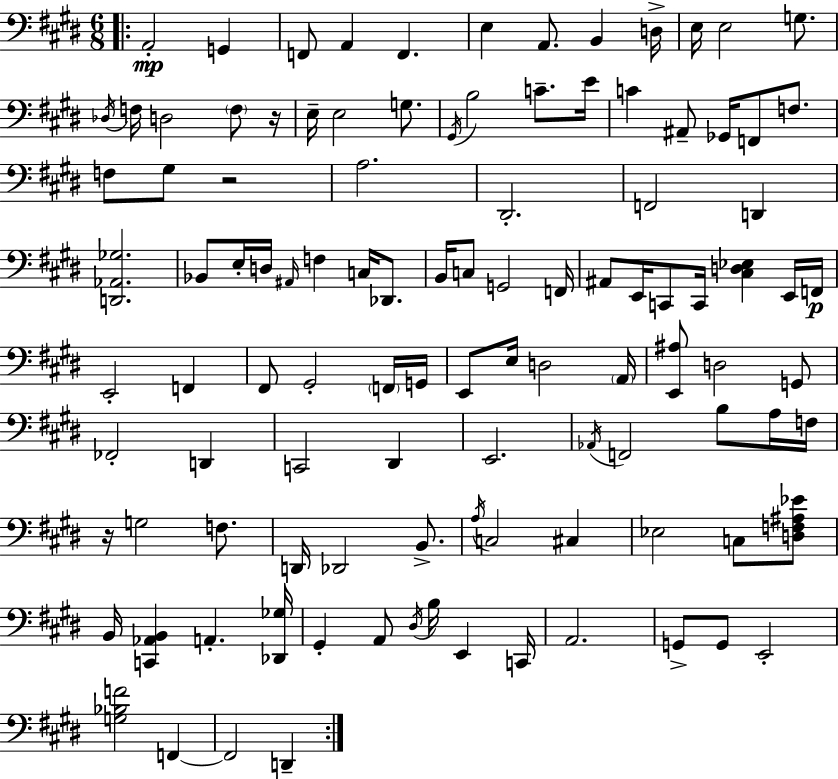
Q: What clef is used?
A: bass